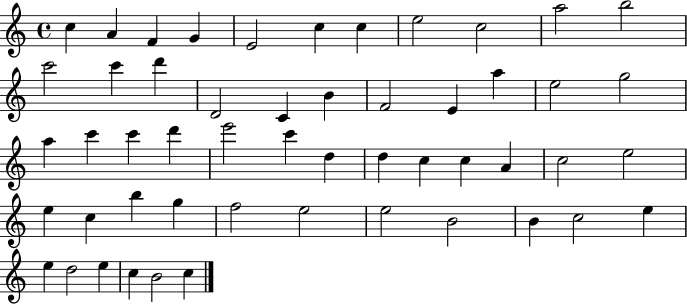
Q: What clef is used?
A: treble